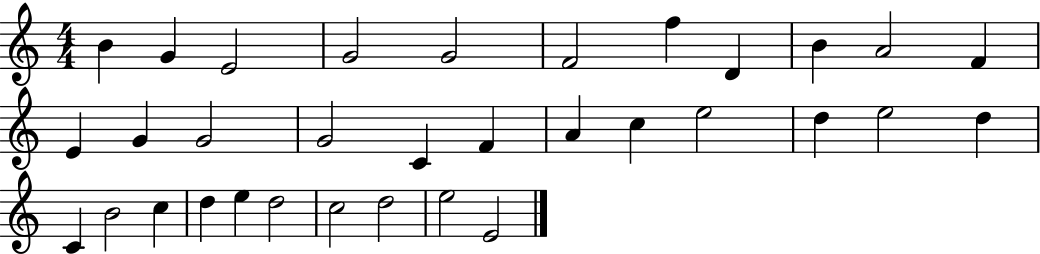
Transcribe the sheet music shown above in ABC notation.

X:1
T:
M:4/4
L:1/8
K:C
B2 G2 E4 | G4 G4 | F4 f2 D2 | B2 A4 F2 |
E2 G2 G4 | G4 C2 F2 | A2 c2 e4 | d2 e4 d2 |
C2 B4 c2 | d2 e2 d4 | c4 d4 | e4 E4 |]